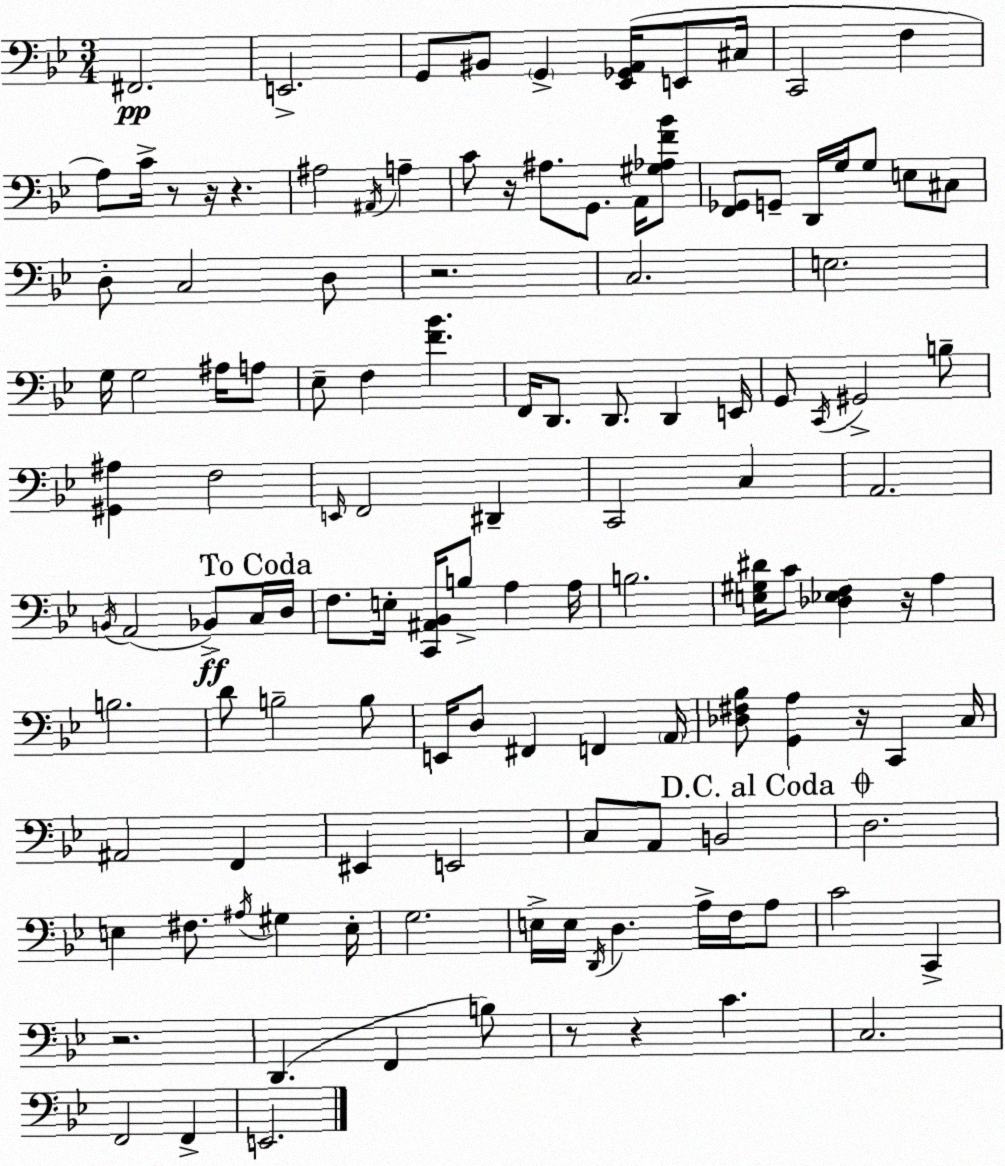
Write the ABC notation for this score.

X:1
T:
M:3/4
L:1/8
K:Bb clef=bass
!pp!^F,,6 | !accent!=E,,6 | G,, ^B,, !accent!G,,2 ([E,,_G,,A,,]/2 =E,, ^C,/2 | C,,4 F,2 |
A,) !accent!C/2 z z/2 z3 | ^A,4 {/^A,,/2} !tenuto!=A,2 | C z/2 ^A,3/2 G,,3/2 =A,,/2 [^G,_A,FB] | [F,,_G,,] !tenuto!=G,, D,,/2 =G,/2 =G, =E, ^C, |
.D, C,4 D, | z6 | C,6 | =E,6 |
G,/2 G,4 ^A,/2 =A, | !tenuto!E, F,2 [FB]3 | F,,/2 D,,3/2 D,,3/2 D,,2 =E,,/2 | G,, {/C,,/2} !accent!^G,,4 !tenuto!=B, |
[^G,,^A,]2 F,4 | {=E,,/2} F,,4 !tenuto!^D,,2 | C,,4 C,2 | A,,6 |
{/=B,,/2} (A,,4 !ff!!accent!_B,,) C,/2 D,/2 "^To Coda"| F,3/2 .=E,/2 [C,,^A,,B,,]/2 !accent!=B, =A,2 =A,/2 | =B,6 | [=E,^G,^D]/2 C [_D,_E,F,]2 z/2 A,2 |
=B,6 | D !tenuto!=B,4 =B, | =E,,/2 D, ^F,,2 =F,,2 A,,/2 | [_D,^F,B,] [G,,A,]2 z/2 C,,2 C,/2 |
^A,,4 F,,2 | ^E,,2 =E,,4 | C, A,, =B,,4 "^D.C. al Coda"| !coda!D,6 |
=E,2 ^F,3/2 {/^A,/2} ^G,2 .=E,/2 | G,6 | !accent!=E,/2 =E,/2 {/D,,/2} D,3 !accent!A,/2 F,/2 A, | C4 !accent!C,,2 |
z6 | (D,,3 F,,2 =B,) | z z2 C3 | C,6 |
F,,4 !accent!F,,2 | =E,,6 |]